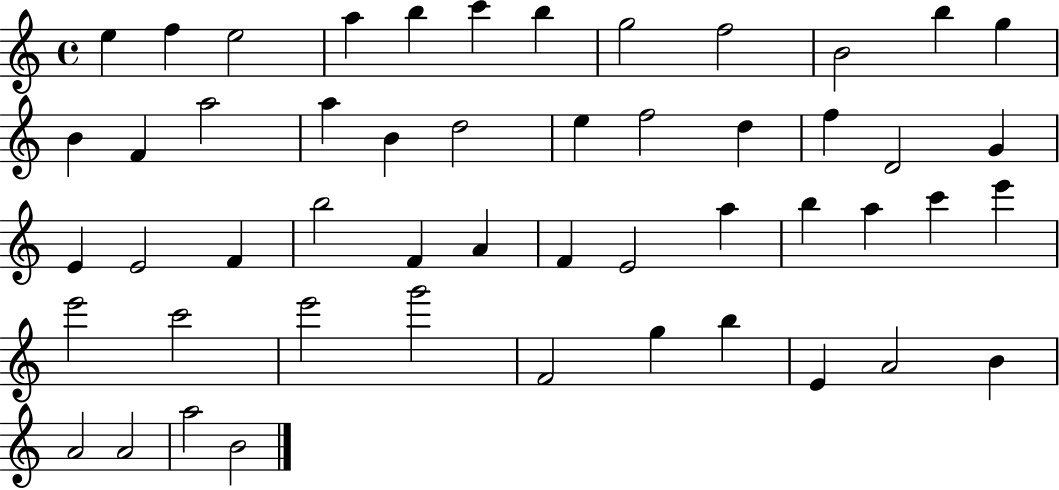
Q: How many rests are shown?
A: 0